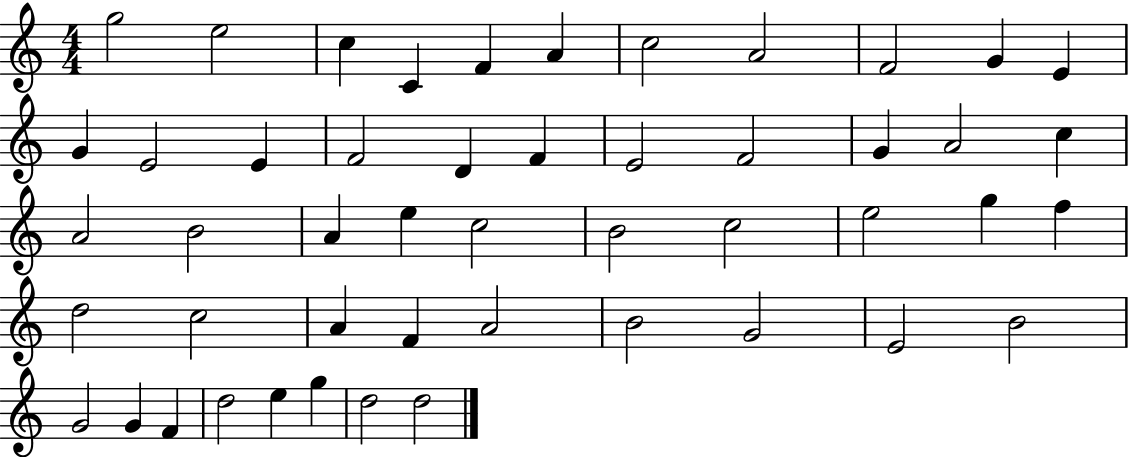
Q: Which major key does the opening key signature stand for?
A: C major